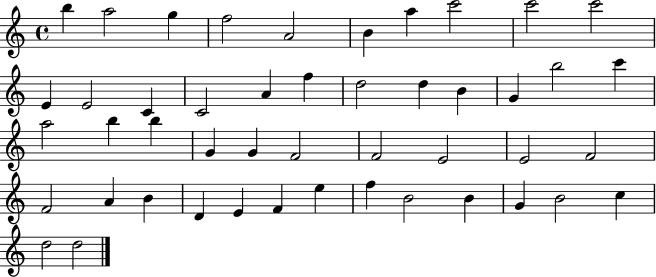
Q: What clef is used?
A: treble